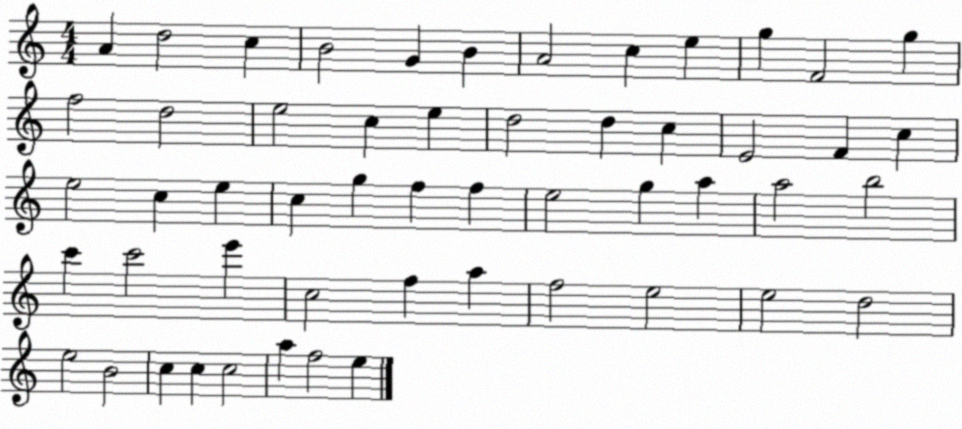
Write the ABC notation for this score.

X:1
T:
M:4/4
L:1/8
K:C
A2 d4 c2 | B4 G2 B2 | A4 c2 e2 | g2 F4 g2 |
f4 d4 | e4 c2 e2 | d4 d2 c2 | E4 F2 c2 |
e4 c2 e2 | c2 g2 f2 f2 | e4 g2 a2 | a4 b4 |
c'2 c'4 e'2 | c4 f2 a2 | f4 e4 | e4 d4 |
e4 B4 | c2 c2 c4 | a2 f4 e2 |]